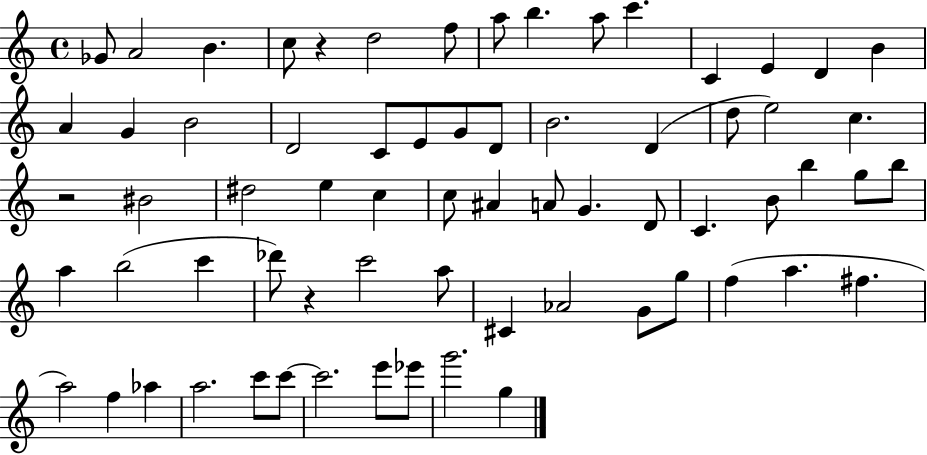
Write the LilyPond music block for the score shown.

{
  \clef treble
  \time 4/4
  \defaultTimeSignature
  \key c \major
  ges'8 a'2 b'4. | c''8 r4 d''2 f''8 | a''8 b''4. a''8 c'''4. | c'4 e'4 d'4 b'4 | \break a'4 g'4 b'2 | d'2 c'8 e'8 g'8 d'8 | b'2. d'4( | d''8 e''2) c''4. | \break r2 bis'2 | dis''2 e''4 c''4 | c''8 ais'4 a'8 g'4. d'8 | c'4. b'8 b''4 g''8 b''8 | \break a''4 b''2( c'''4 | des'''8) r4 c'''2 a''8 | cis'4 aes'2 g'8 g''8 | f''4( a''4. fis''4. | \break a''2) f''4 aes''4 | a''2. c'''8 c'''8~ | c'''2. e'''8 ees'''8 | g'''2. g''4 | \break \bar "|."
}